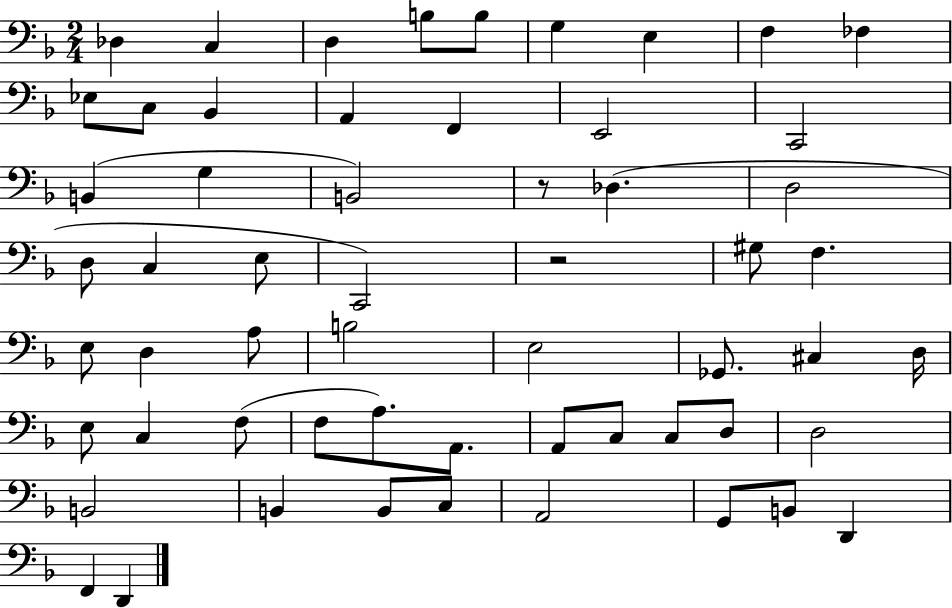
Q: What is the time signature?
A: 2/4